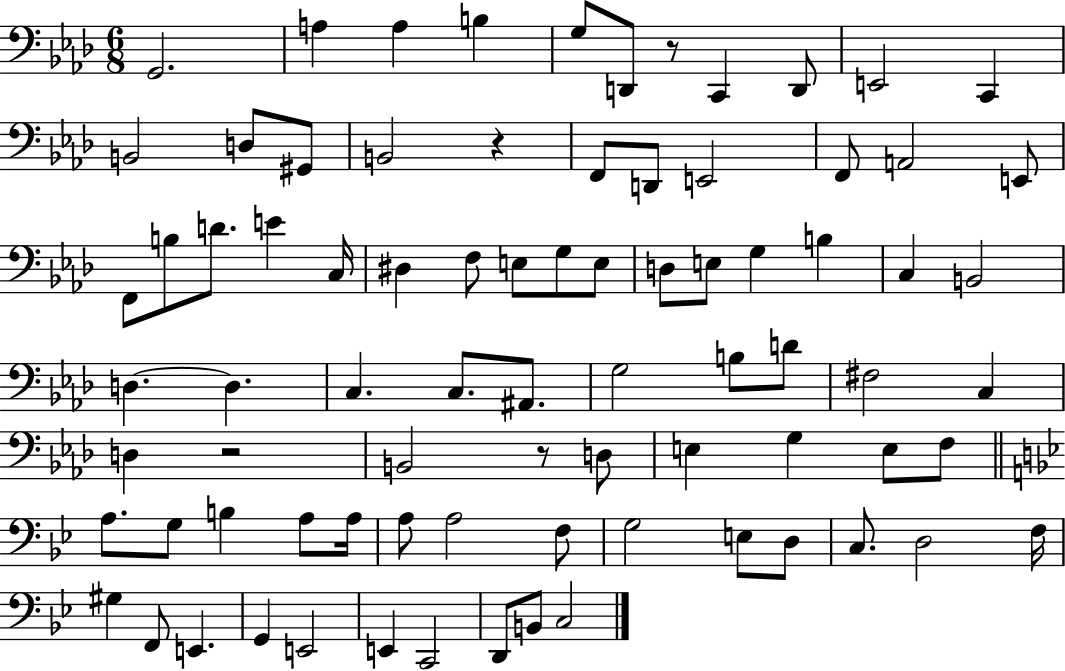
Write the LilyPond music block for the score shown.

{
  \clef bass
  \numericTimeSignature
  \time 6/8
  \key aes \major
  g,2. | a4 a4 b4 | g8 d,8 r8 c,4 d,8 | e,2 c,4 | \break b,2 d8 gis,8 | b,2 r4 | f,8 d,8 e,2 | f,8 a,2 e,8 | \break f,8 b8 d'8. e'4 c16 | dis4 f8 e8 g8 e8 | d8 e8 g4 b4 | c4 b,2 | \break d4.~ d4. | c4. c8. ais,8. | g2 b8 d'8 | fis2 c4 | \break d4 r2 | b,2 r8 d8 | e4 g4 e8 f8 | \bar "||" \break \key bes \major a8. g8 b4 a8 a16 | a8 a2 f8 | g2 e8 d8 | c8. d2 f16 | \break gis4 f,8 e,4. | g,4 e,2 | e,4 c,2 | d,8 b,8 c2 | \break \bar "|."
}